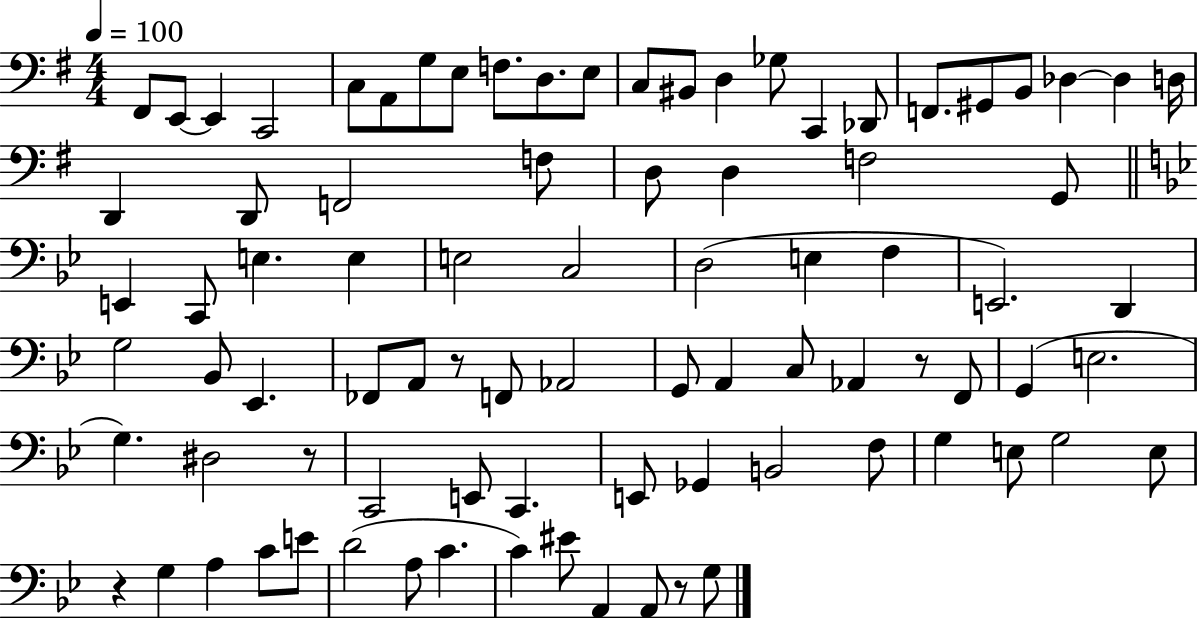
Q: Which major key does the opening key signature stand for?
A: G major